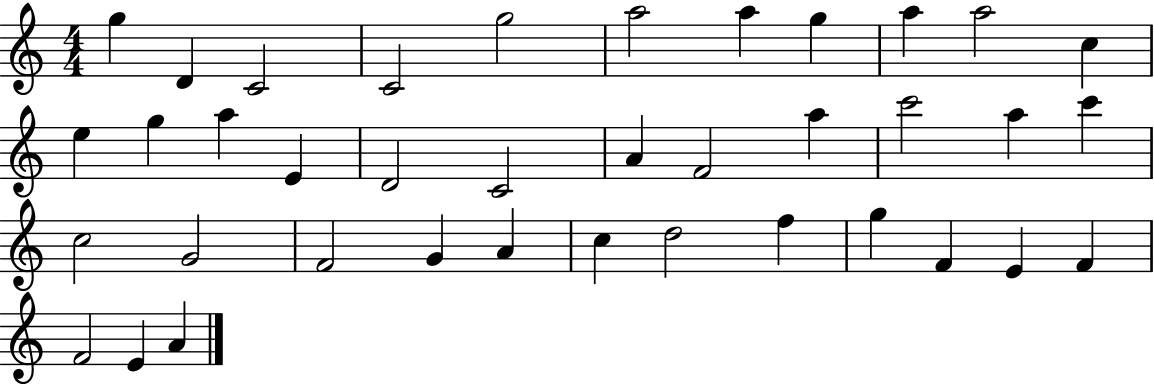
X:1
T:
M:4/4
L:1/8
K:C
g2 D2 C4 | C4 g4 | a4 a2 g2 | a2 a4 c2 |
e2 g2 a2 E2 | D4 C4 | A2 F4 a2 | c'4 a2 c'2 |
c4 G4 | F4 G2 A2 | c2 d4 f2 | g2 F2 E2 F2 |
F4 E2 A2 |]